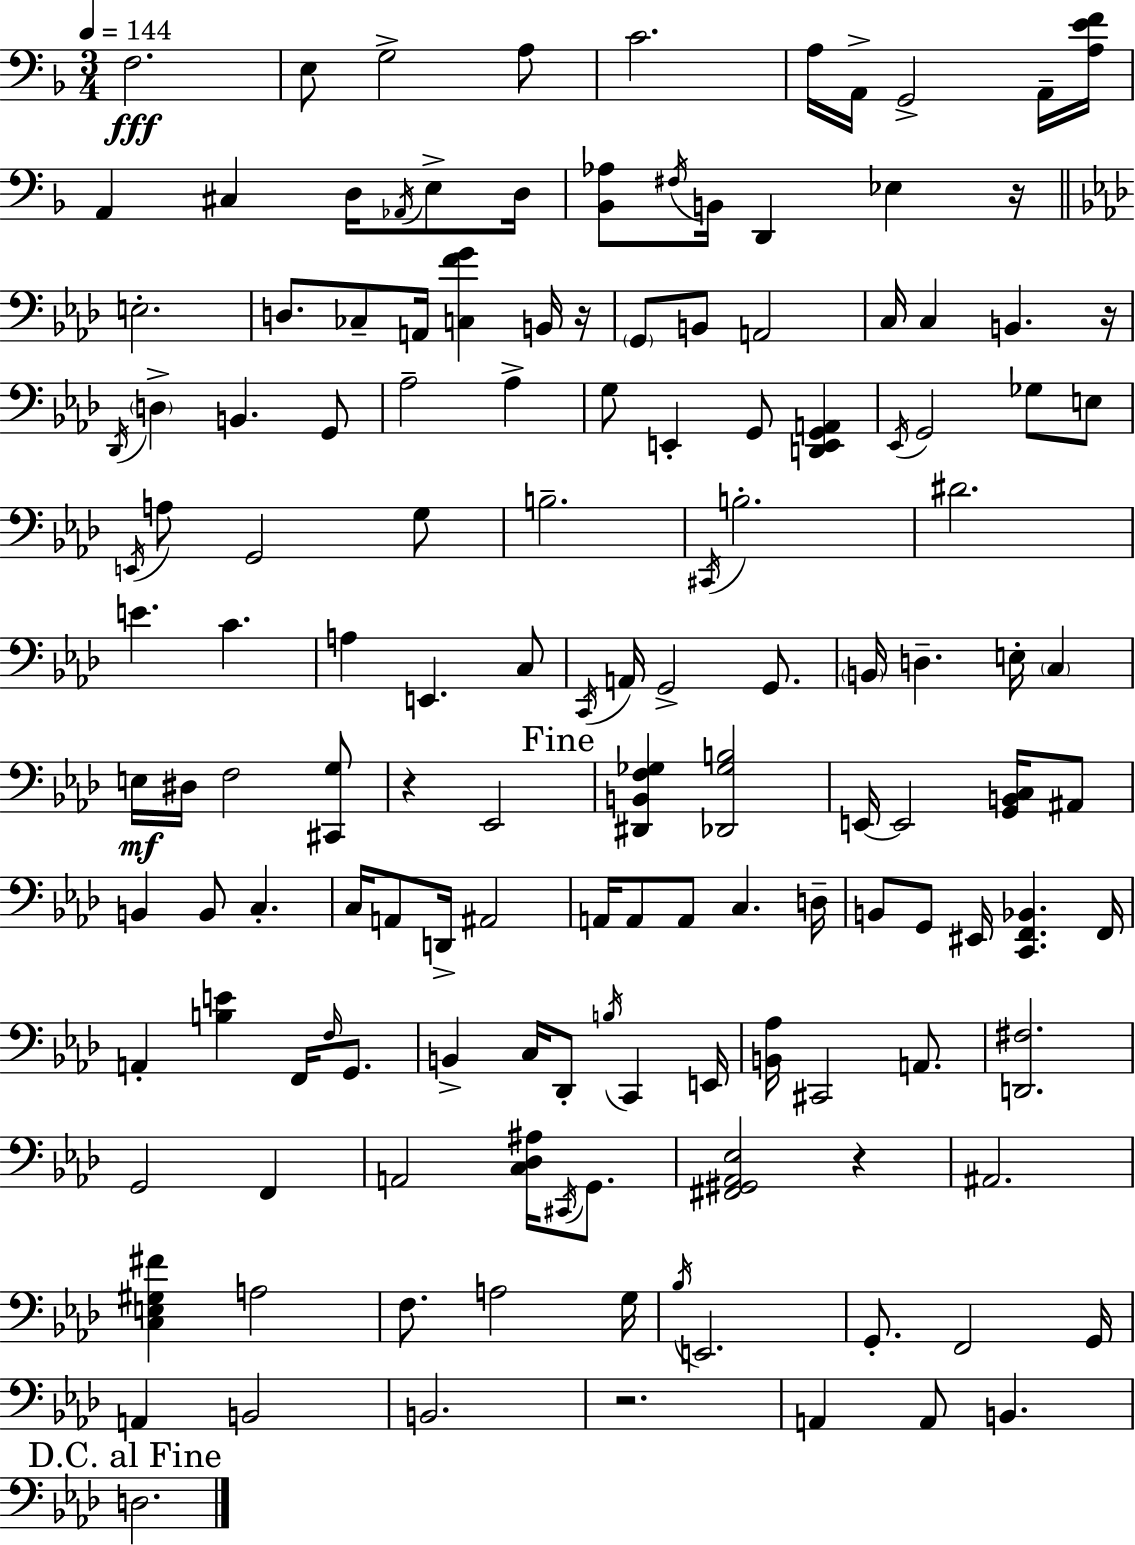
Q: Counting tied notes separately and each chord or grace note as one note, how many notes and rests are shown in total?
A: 142